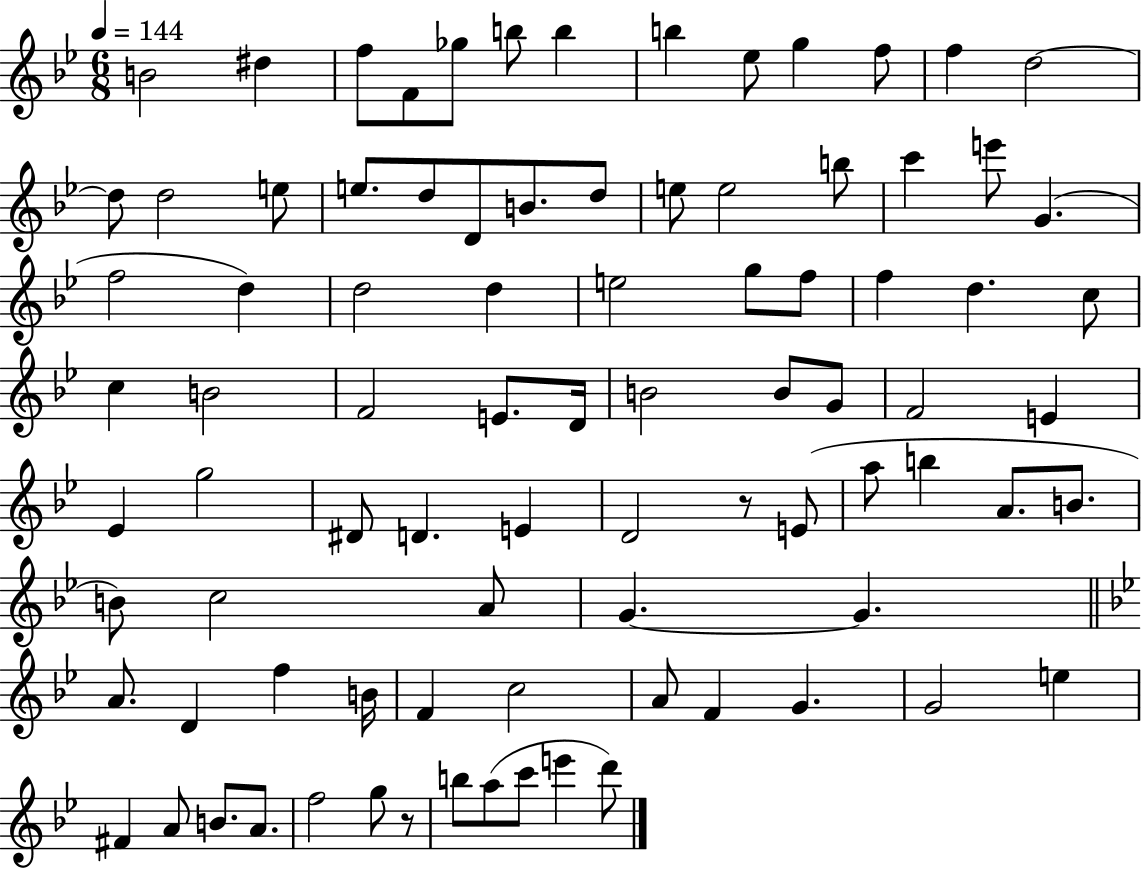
{
  \clef treble
  \numericTimeSignature
  \time 6/8
  \key bes \major
  \tempo 4 = 144
  b'2 dis''4 | f''8 f'8 ges''8 b''8 b''4 | b''4 ees''8 g''4 f''8 | f''4 d''2~ | \break d''8 d''2 e''8 | e''8. d''8 d'8 b'8. d''8 | e''8 e''2 b''8 | c'''4 e'''8 g'4.( | \break f''2 d''4) | d''2 d''4 | e''2 g''8 f''8 | f''4 d''4. c''8 | \break c''4 b'2 | f'2 e'8. d'16 | b'2 b'8 g'8 | f'2 e'4 | \break ees'4 g''2 | dis'8 d'4. e'4 | d'2 r8 e'8( | a''8 b''4 a'8. b'8. | \break b'8) c''2 a'8 | g'4.~ g'4. | \bar "||" \break \key bes \major a'8. d'4 f''4 b'16 | f'4 c''2 | a'8 f'4 g'4. | g'2 e''4 | \break fis'4 a'8 b'8. a'8. | f''2 g''8 r8 | b''8 a''8( c'''8 e'''4 d'''8) | \bar "|."
}